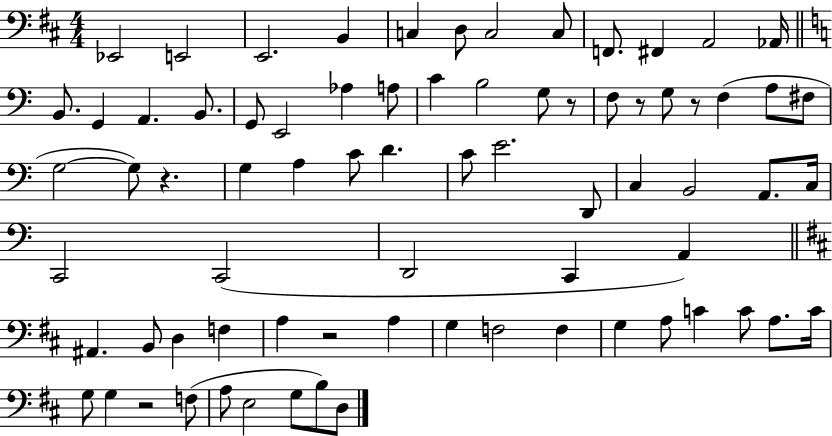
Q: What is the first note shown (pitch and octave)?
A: Eb2